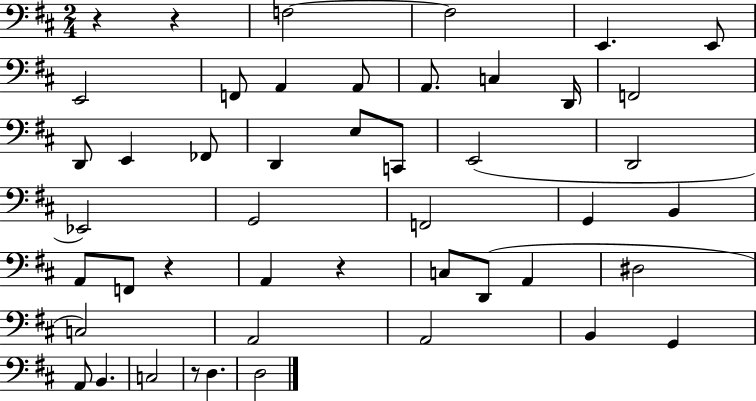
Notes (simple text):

R/q R/q F3/h F3/h E2/q. E2/e E2/h F2/e A2/q A2/e A2/e. C3/q D2/s F2/h D2/e E2/q Fb2/e D2/q E3/e C2/e E2/h D2/h Eb2/h G2/h F2/h G2/q B2/q A2/e F2/e R/q A2/q R/q C3/e D2/e A2/q D#3/h C3/h A2/h A2/h B2/q G2/q A2/e B2/q. C3/h R/e D3/q. D3/h